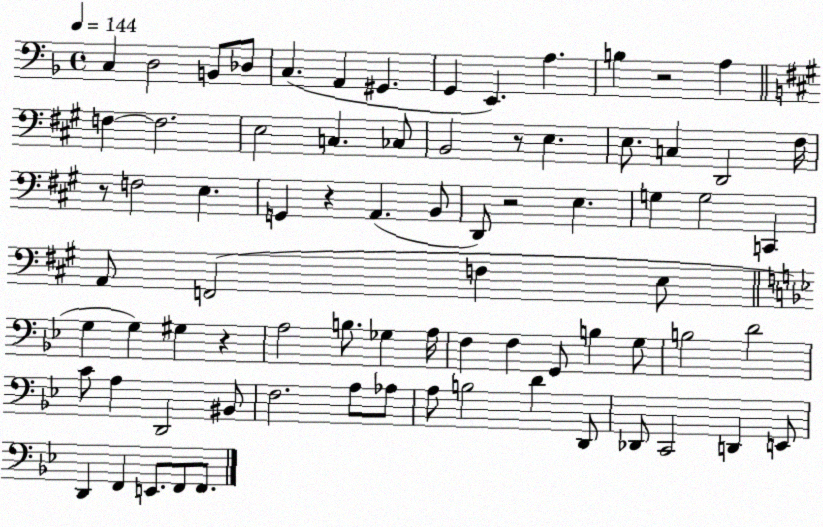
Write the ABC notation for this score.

X:1
T:
M:C
L:1/8
Q:1/4=144
K:F clef=bass
C,2 D,4 =B,, _D, | (C,3 A,,2 ^G,,3 | G,,2 E,,3) A,3 | =B,2 z4 A,2 ||
K:A clef=bass
=F,2- =F,6 | E,4 =C,3 _C, | B,,4 z E,3 | E,3/2 =C,2 D,,4 F,/2 |
z =F,4 E,3 | =G,,2 z2 (A,,3 B,, | D,,) z4 E,3 | =G,2 =G,4 =C,,2 |
A,, (=F,,4 =F,2 E, ||
K:Bb clef=bass
G,2 G,2) ^G,2 z2 | A,4 =B,3/2 _G,2 A,/2 | F,2 F,2 G,, =B,2 G, | =B,4 D4 |
C A,2 D,,4 ^B,, | F,6 A, _A, | A, =B,4 D2 D,, | _D,, C,,4 =D,,2 =E,, |
D,,2 F,,2 =E,,3/2 F,, F,,3/2 |]